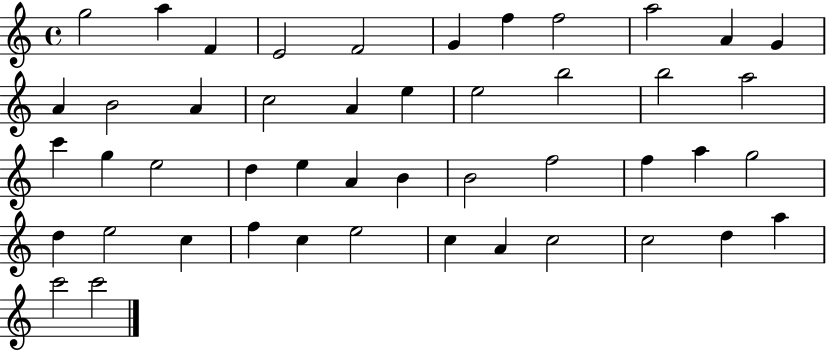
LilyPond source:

{
  \clef treble
  \time 4/4
  \defaultTimeSignature
  \key c \major
  g''2 a''4 f'4 | e'2 f'2 | g'4 f''4 f''2 | a''2 a'4 g'4 | \break a'4 b'2 a'4 | c''2 a'4 e''4 | e''2 b''2 | b''2 a''2 | \break c'''4 g''4 e''2 | d''4 e''4 a'4 b'4 | b'2 f''2 | f''4 a''4 g''2 | \break d''4 e''2 c''4 | f''4 c''4 e''2 | c''4 a'4 c''2 | c''2 d''4 a''4 | \break c'''2 c'''2 | \bar "|."
}